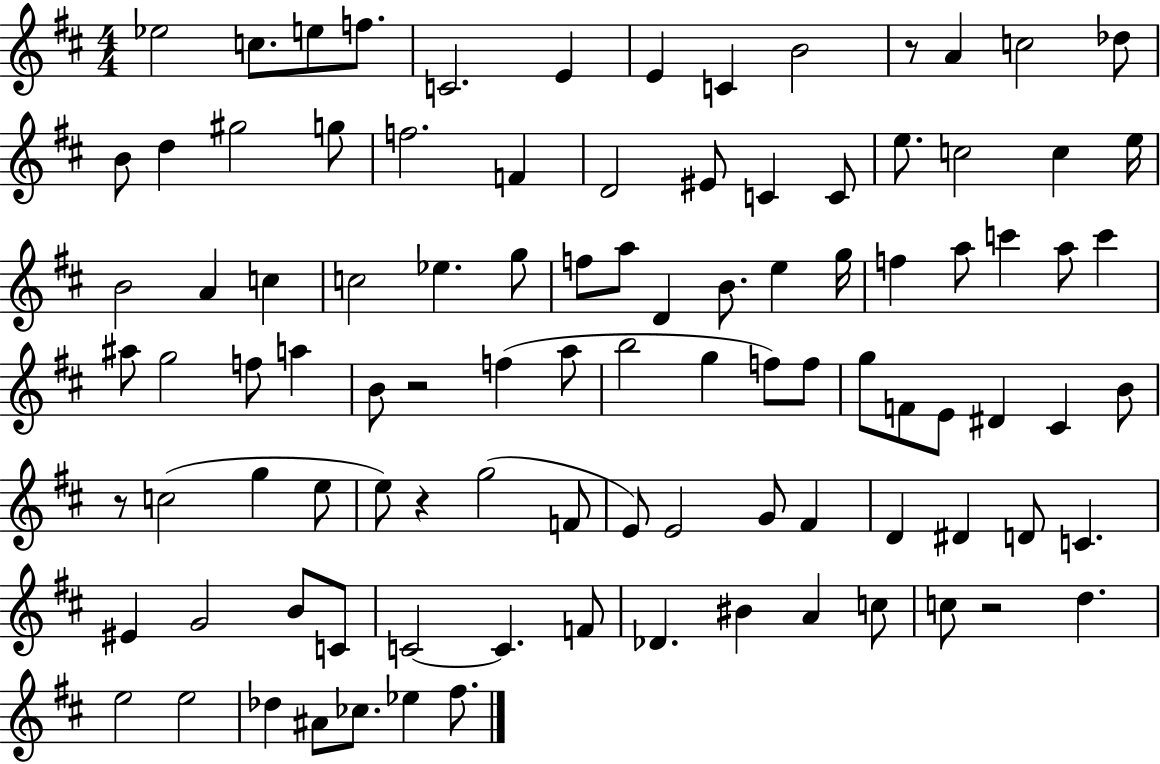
Eb5/h C5/e. E5/e F5/e. C4/h. E4/q E4/q C4/q B4/h R/e A4/q C5/h Db5/e B4/e D5/q G#5/h G5/e F5/h. F4/q D4/h E#4/e C4/q C4/e E5/e. C5/h C5/q E5/s B4/h A4/q C5/q C5/h Eb5/q. G5/e F5/e A5/e D4/q B4/e. E5/q G5/s F5/q A5/e C6/q A5/e C6/q A#5/e G5/h F5/e A5/q B4/e R/h F5/q A5/e B5/h G5/q F5/e F5/e G5/e F4/e E4/e D#4/q C#4/q B4/e R/e C5/h G5/q E5/e E5/e R/q G5/h F4/e E4/e E4/h G4/e F#4/q D4/q D#4/q D4/e C4/q. E#4/q G4/h B4/e C4/e C4/h C4/q. F4/e Db4/q. B#4/q A4/q C5/e C5/e R/h D5/q. E5/h E5/h Db5/q A#4/e Cb5/e. Eb5/q F#5/e.